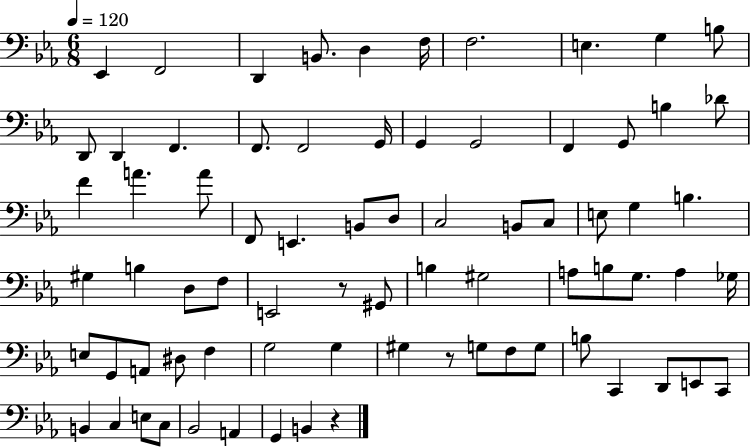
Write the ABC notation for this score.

X:1
T:
M:6/8
L:1/8
Q:1/4=120
K:Eb clef=bass
E,,2 F,,4 | D,,2 =B,,3/2 D,2 F,/2 | F,6 | =E,3 G,2 =B, |
D,, D,,2 F,,3 | F,,3/2 F,,4 G,,/2 | G,,2 G,,4 | F,,2 G,, =B,2 _D |
F2 =A3 =A | F,, =E,,3 =B,, D, | C,4 =B,, C, | =E, G,2 =B,3 |
^G,2 =B,2 D, F, | =E,,4 z ^G,, | =B,2 ^G,4 | =A, =B, G,3/2 =A,2 _G,/2 |
=E, G,, =A,, ^D, F,2 | G,4 G,2 | ^G,2 z =G, F, =G, | =B, C,,2 D,, =E,, C,, |
=B,,2 C,2 =E, C, | B,,4 =A,,2 | G,,2 =B,,2 z2 |]